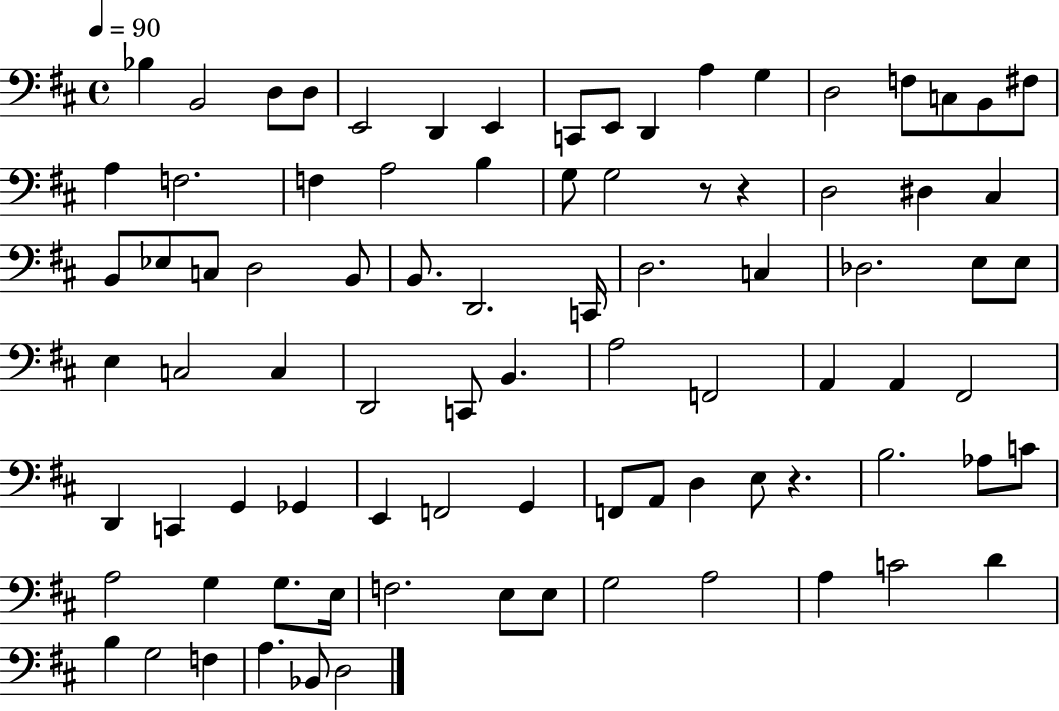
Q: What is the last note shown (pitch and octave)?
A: D3